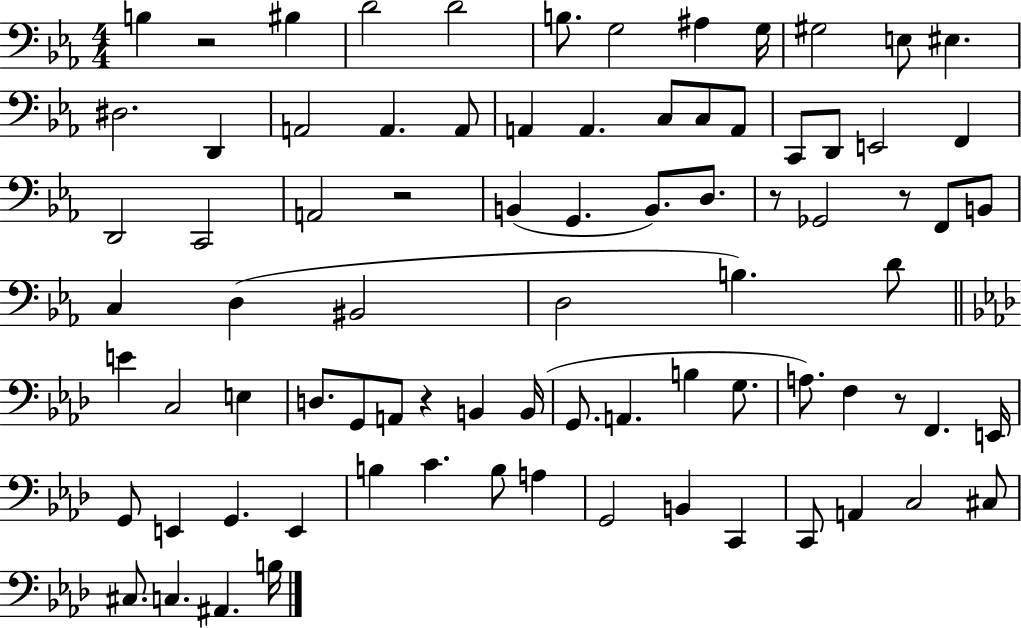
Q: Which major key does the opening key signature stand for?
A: Eb major